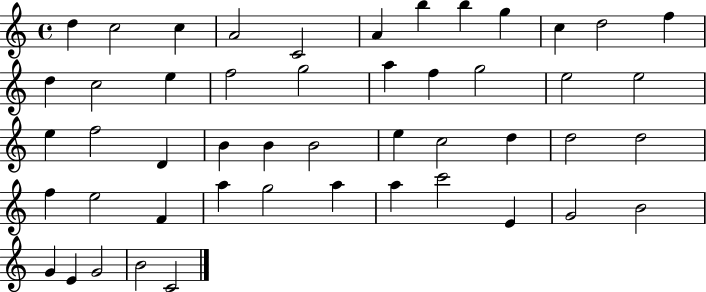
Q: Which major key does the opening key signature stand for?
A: C major